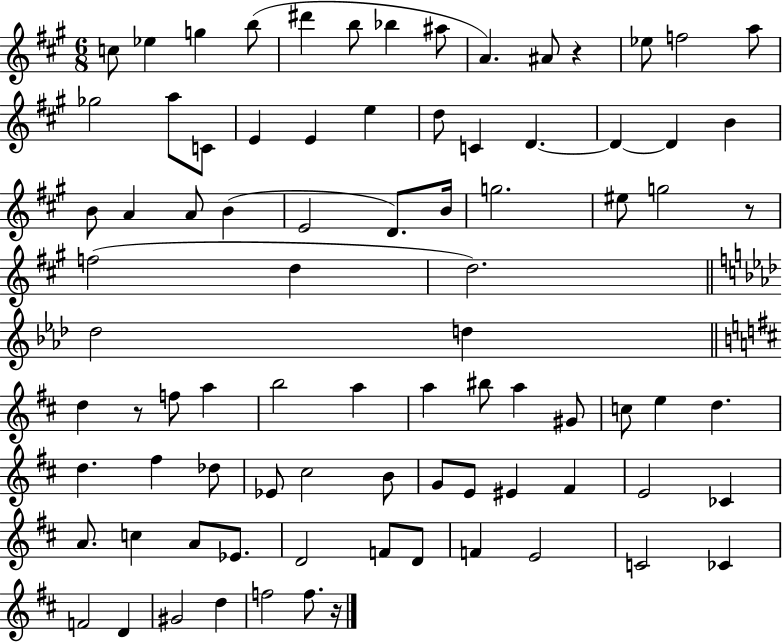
X:1
T:
M:6/8
L:1/8
K:A
=c _e2 =g2 (b | ^d'2 b _b2 ^a | A3) ^A z2 | _e =f4 a |
_g4 a =C | E2 E2 e2 | d =C2 D3- | D2- D2 B2 |
B A2 A (B2 | E4 D3/2) B/2 | =g6 | ^e =g4 z |
(=f4 d2 | d6) ||
K:Ab
d4 =d2 ||
K:D
d2 z =f a2 | b4 a2 | a2 ^b a2 ^G | =c e2 d3 |
d3 f2 _d | _E c4 B | G E ^E2 F2 | E4 _C2 |
A3/2 =c2 A _E3/2 | D4 =F D | =F2 E4 | =C4 _C2 |
=F4 D2 | ^G4 d2 | =f4 =f3/2 z/2 |]